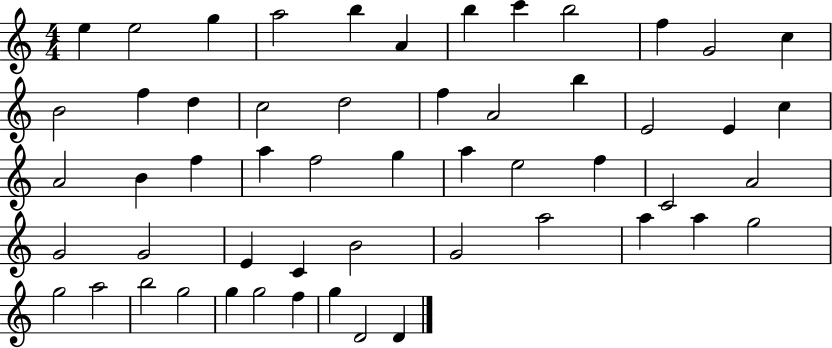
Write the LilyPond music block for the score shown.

{
  \clef treble
  \numericTimeSignature
  \time 4/4
  \key c \major
  e''4 e''2 g''4 | a''2 b''4 a'4 | b''4 c'''4 b''2 | f''4 g'2 c''4 | \break b'2 f''4 d''4 | c''2 d''2 | f''4 a'2 b''4 | e'2 e'4 c''4 | \break a'2 b'4 f''4 | a''4 f''2 g''4 | a''4 e''2 f''4 | c'2 a'2 | \break g'2 g'2 | e'4 c'4 b'2 | g'2 a''2 | a''4 a''4 g''2 | \break g''2 a''2 | b''2 g''2 | g''4 g''2 f''4 | g''4 d'2 d'4 | \break \bar "|."
}